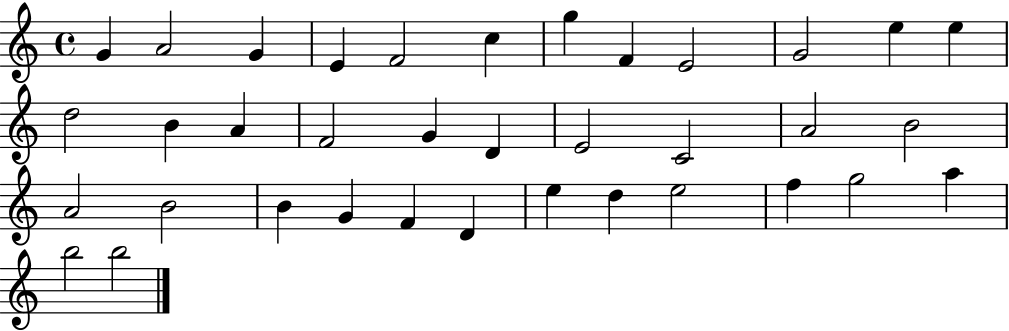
X:1
T:
M:C
L:1/8
K:C
G2 A4 G2 | E2 F4 c2 | g2 F2 E4 | G4 e2 e2 |
d4 B2 A2 | F4 G2 D2 | E4 C4 | A4 B4 |
A4 B4 | B2 G2 F2 D2 | e2 d2 e4 | f2 g4 a2 |
b4 b4 |]